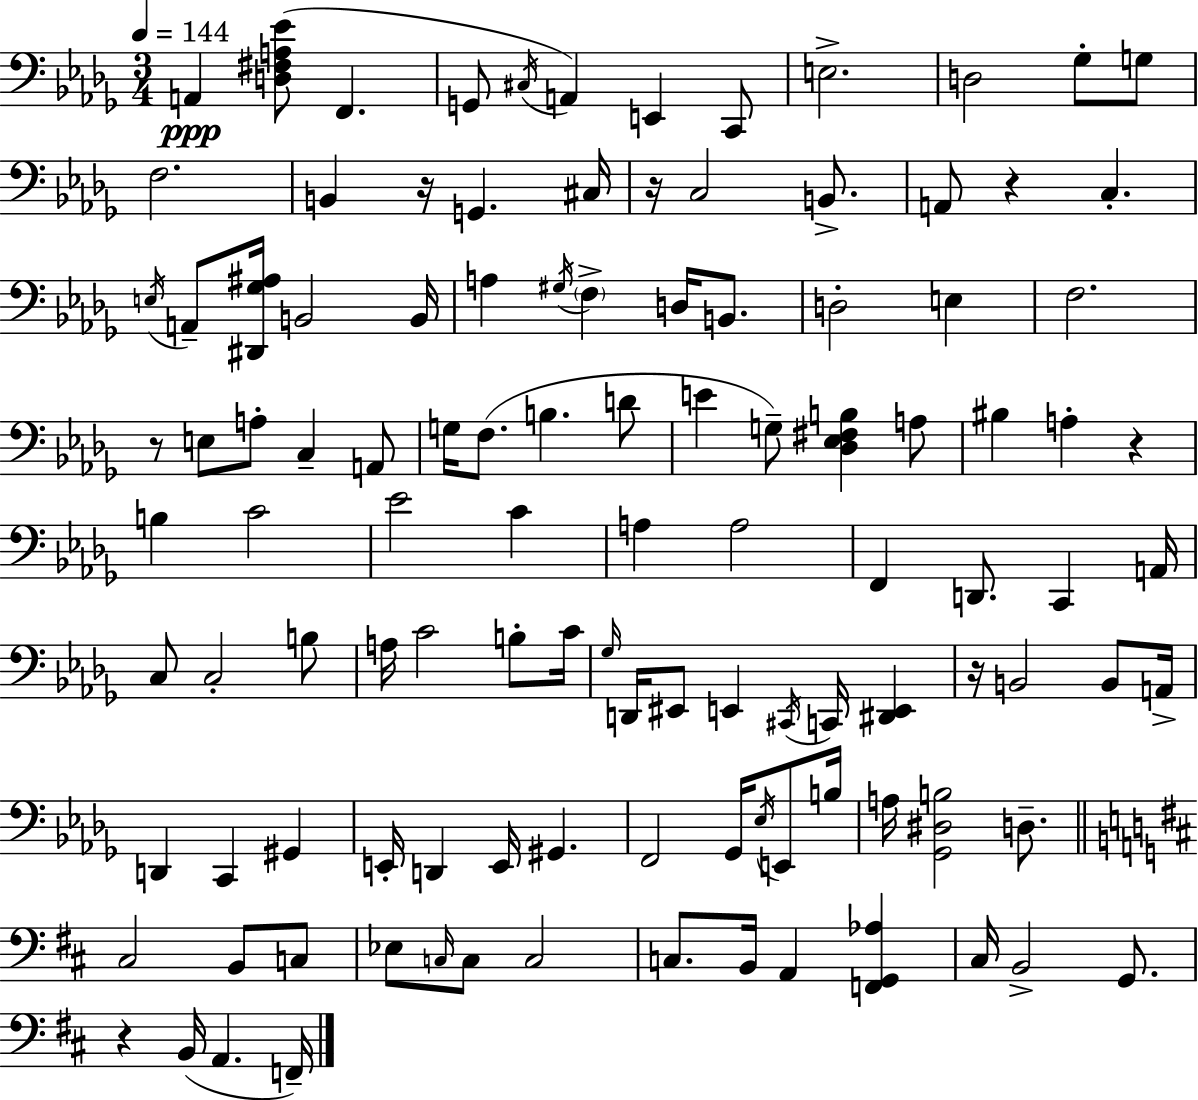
{
  \clef bass
  \numericTimeSignature
  \time 3/4
  \key bes \minor
  \tempo 4 = 144
  a,4\ppp <d fis a ees'>8( f,4. | g,8 \acciaccatura { cis16 } a,4) e,4 c,8 | e2.-> | d2 ges8-. g8 | \break f2. | b,4 r16 g,4. cis16 | r16 c2 b,8.-> | a,8 r4 c4.-. | \break \acciaccatura { e16 } a,8-- <dis, ges ais>16 b,2 b,16 | a4 \acciaccatura { gis16 } \parenthesize f4-> d16 b,8. | d2-. e4 | f2. | \break r8 e8 a8-. c4-- a,8 | g16 f8.( b4. d'8 | e'4 g8--) <des ees fis b>4 a8 | bis4 a4-. r4 | \break b4 c'2 | ees'2 c'4 | a4 a2 | f,4 d,8. c,4 a,16 | \break c8 c2-. b8 | a16 c'2 b8-. c'16 | \grace { ges16 } d,16 eis,8 e,4 \acciaccatura { cis,16 } c,16 <dis, e,>4 | r16 b,2 b,8 a,16-> | \break d,4 c,4 gis,4 | e,16-. d,4 e,16 gis,4. | f,2 ges,16 \acciaccatura { ees16 } e,8 b16 | a16 <ges, dis b>2 d8.-- | \break \bar "||" \break \key b \minor cis2 b,8 c8 | ees8 \grace { c16 } c8 c2 | c8. b,16 a,4 <f, g, aes>4 | cis16 b,2-> g,8. | \break r4 b,16( a,4. f,16--) | \bar "|."
}